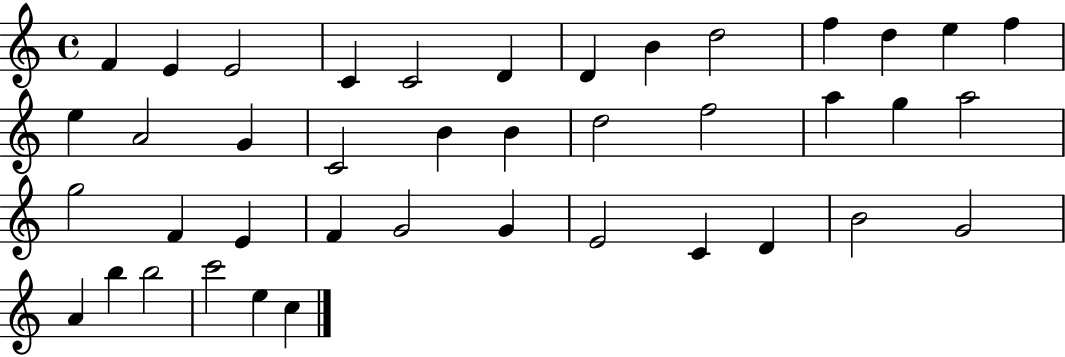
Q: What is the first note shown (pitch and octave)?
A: F4